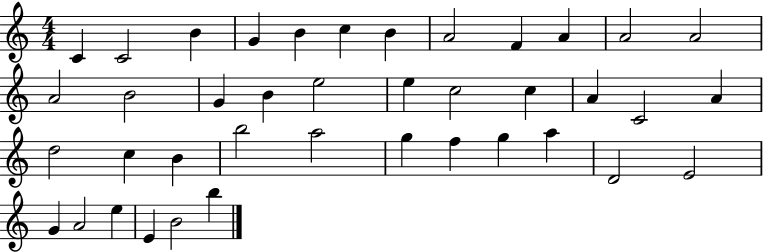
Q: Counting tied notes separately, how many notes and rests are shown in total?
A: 40